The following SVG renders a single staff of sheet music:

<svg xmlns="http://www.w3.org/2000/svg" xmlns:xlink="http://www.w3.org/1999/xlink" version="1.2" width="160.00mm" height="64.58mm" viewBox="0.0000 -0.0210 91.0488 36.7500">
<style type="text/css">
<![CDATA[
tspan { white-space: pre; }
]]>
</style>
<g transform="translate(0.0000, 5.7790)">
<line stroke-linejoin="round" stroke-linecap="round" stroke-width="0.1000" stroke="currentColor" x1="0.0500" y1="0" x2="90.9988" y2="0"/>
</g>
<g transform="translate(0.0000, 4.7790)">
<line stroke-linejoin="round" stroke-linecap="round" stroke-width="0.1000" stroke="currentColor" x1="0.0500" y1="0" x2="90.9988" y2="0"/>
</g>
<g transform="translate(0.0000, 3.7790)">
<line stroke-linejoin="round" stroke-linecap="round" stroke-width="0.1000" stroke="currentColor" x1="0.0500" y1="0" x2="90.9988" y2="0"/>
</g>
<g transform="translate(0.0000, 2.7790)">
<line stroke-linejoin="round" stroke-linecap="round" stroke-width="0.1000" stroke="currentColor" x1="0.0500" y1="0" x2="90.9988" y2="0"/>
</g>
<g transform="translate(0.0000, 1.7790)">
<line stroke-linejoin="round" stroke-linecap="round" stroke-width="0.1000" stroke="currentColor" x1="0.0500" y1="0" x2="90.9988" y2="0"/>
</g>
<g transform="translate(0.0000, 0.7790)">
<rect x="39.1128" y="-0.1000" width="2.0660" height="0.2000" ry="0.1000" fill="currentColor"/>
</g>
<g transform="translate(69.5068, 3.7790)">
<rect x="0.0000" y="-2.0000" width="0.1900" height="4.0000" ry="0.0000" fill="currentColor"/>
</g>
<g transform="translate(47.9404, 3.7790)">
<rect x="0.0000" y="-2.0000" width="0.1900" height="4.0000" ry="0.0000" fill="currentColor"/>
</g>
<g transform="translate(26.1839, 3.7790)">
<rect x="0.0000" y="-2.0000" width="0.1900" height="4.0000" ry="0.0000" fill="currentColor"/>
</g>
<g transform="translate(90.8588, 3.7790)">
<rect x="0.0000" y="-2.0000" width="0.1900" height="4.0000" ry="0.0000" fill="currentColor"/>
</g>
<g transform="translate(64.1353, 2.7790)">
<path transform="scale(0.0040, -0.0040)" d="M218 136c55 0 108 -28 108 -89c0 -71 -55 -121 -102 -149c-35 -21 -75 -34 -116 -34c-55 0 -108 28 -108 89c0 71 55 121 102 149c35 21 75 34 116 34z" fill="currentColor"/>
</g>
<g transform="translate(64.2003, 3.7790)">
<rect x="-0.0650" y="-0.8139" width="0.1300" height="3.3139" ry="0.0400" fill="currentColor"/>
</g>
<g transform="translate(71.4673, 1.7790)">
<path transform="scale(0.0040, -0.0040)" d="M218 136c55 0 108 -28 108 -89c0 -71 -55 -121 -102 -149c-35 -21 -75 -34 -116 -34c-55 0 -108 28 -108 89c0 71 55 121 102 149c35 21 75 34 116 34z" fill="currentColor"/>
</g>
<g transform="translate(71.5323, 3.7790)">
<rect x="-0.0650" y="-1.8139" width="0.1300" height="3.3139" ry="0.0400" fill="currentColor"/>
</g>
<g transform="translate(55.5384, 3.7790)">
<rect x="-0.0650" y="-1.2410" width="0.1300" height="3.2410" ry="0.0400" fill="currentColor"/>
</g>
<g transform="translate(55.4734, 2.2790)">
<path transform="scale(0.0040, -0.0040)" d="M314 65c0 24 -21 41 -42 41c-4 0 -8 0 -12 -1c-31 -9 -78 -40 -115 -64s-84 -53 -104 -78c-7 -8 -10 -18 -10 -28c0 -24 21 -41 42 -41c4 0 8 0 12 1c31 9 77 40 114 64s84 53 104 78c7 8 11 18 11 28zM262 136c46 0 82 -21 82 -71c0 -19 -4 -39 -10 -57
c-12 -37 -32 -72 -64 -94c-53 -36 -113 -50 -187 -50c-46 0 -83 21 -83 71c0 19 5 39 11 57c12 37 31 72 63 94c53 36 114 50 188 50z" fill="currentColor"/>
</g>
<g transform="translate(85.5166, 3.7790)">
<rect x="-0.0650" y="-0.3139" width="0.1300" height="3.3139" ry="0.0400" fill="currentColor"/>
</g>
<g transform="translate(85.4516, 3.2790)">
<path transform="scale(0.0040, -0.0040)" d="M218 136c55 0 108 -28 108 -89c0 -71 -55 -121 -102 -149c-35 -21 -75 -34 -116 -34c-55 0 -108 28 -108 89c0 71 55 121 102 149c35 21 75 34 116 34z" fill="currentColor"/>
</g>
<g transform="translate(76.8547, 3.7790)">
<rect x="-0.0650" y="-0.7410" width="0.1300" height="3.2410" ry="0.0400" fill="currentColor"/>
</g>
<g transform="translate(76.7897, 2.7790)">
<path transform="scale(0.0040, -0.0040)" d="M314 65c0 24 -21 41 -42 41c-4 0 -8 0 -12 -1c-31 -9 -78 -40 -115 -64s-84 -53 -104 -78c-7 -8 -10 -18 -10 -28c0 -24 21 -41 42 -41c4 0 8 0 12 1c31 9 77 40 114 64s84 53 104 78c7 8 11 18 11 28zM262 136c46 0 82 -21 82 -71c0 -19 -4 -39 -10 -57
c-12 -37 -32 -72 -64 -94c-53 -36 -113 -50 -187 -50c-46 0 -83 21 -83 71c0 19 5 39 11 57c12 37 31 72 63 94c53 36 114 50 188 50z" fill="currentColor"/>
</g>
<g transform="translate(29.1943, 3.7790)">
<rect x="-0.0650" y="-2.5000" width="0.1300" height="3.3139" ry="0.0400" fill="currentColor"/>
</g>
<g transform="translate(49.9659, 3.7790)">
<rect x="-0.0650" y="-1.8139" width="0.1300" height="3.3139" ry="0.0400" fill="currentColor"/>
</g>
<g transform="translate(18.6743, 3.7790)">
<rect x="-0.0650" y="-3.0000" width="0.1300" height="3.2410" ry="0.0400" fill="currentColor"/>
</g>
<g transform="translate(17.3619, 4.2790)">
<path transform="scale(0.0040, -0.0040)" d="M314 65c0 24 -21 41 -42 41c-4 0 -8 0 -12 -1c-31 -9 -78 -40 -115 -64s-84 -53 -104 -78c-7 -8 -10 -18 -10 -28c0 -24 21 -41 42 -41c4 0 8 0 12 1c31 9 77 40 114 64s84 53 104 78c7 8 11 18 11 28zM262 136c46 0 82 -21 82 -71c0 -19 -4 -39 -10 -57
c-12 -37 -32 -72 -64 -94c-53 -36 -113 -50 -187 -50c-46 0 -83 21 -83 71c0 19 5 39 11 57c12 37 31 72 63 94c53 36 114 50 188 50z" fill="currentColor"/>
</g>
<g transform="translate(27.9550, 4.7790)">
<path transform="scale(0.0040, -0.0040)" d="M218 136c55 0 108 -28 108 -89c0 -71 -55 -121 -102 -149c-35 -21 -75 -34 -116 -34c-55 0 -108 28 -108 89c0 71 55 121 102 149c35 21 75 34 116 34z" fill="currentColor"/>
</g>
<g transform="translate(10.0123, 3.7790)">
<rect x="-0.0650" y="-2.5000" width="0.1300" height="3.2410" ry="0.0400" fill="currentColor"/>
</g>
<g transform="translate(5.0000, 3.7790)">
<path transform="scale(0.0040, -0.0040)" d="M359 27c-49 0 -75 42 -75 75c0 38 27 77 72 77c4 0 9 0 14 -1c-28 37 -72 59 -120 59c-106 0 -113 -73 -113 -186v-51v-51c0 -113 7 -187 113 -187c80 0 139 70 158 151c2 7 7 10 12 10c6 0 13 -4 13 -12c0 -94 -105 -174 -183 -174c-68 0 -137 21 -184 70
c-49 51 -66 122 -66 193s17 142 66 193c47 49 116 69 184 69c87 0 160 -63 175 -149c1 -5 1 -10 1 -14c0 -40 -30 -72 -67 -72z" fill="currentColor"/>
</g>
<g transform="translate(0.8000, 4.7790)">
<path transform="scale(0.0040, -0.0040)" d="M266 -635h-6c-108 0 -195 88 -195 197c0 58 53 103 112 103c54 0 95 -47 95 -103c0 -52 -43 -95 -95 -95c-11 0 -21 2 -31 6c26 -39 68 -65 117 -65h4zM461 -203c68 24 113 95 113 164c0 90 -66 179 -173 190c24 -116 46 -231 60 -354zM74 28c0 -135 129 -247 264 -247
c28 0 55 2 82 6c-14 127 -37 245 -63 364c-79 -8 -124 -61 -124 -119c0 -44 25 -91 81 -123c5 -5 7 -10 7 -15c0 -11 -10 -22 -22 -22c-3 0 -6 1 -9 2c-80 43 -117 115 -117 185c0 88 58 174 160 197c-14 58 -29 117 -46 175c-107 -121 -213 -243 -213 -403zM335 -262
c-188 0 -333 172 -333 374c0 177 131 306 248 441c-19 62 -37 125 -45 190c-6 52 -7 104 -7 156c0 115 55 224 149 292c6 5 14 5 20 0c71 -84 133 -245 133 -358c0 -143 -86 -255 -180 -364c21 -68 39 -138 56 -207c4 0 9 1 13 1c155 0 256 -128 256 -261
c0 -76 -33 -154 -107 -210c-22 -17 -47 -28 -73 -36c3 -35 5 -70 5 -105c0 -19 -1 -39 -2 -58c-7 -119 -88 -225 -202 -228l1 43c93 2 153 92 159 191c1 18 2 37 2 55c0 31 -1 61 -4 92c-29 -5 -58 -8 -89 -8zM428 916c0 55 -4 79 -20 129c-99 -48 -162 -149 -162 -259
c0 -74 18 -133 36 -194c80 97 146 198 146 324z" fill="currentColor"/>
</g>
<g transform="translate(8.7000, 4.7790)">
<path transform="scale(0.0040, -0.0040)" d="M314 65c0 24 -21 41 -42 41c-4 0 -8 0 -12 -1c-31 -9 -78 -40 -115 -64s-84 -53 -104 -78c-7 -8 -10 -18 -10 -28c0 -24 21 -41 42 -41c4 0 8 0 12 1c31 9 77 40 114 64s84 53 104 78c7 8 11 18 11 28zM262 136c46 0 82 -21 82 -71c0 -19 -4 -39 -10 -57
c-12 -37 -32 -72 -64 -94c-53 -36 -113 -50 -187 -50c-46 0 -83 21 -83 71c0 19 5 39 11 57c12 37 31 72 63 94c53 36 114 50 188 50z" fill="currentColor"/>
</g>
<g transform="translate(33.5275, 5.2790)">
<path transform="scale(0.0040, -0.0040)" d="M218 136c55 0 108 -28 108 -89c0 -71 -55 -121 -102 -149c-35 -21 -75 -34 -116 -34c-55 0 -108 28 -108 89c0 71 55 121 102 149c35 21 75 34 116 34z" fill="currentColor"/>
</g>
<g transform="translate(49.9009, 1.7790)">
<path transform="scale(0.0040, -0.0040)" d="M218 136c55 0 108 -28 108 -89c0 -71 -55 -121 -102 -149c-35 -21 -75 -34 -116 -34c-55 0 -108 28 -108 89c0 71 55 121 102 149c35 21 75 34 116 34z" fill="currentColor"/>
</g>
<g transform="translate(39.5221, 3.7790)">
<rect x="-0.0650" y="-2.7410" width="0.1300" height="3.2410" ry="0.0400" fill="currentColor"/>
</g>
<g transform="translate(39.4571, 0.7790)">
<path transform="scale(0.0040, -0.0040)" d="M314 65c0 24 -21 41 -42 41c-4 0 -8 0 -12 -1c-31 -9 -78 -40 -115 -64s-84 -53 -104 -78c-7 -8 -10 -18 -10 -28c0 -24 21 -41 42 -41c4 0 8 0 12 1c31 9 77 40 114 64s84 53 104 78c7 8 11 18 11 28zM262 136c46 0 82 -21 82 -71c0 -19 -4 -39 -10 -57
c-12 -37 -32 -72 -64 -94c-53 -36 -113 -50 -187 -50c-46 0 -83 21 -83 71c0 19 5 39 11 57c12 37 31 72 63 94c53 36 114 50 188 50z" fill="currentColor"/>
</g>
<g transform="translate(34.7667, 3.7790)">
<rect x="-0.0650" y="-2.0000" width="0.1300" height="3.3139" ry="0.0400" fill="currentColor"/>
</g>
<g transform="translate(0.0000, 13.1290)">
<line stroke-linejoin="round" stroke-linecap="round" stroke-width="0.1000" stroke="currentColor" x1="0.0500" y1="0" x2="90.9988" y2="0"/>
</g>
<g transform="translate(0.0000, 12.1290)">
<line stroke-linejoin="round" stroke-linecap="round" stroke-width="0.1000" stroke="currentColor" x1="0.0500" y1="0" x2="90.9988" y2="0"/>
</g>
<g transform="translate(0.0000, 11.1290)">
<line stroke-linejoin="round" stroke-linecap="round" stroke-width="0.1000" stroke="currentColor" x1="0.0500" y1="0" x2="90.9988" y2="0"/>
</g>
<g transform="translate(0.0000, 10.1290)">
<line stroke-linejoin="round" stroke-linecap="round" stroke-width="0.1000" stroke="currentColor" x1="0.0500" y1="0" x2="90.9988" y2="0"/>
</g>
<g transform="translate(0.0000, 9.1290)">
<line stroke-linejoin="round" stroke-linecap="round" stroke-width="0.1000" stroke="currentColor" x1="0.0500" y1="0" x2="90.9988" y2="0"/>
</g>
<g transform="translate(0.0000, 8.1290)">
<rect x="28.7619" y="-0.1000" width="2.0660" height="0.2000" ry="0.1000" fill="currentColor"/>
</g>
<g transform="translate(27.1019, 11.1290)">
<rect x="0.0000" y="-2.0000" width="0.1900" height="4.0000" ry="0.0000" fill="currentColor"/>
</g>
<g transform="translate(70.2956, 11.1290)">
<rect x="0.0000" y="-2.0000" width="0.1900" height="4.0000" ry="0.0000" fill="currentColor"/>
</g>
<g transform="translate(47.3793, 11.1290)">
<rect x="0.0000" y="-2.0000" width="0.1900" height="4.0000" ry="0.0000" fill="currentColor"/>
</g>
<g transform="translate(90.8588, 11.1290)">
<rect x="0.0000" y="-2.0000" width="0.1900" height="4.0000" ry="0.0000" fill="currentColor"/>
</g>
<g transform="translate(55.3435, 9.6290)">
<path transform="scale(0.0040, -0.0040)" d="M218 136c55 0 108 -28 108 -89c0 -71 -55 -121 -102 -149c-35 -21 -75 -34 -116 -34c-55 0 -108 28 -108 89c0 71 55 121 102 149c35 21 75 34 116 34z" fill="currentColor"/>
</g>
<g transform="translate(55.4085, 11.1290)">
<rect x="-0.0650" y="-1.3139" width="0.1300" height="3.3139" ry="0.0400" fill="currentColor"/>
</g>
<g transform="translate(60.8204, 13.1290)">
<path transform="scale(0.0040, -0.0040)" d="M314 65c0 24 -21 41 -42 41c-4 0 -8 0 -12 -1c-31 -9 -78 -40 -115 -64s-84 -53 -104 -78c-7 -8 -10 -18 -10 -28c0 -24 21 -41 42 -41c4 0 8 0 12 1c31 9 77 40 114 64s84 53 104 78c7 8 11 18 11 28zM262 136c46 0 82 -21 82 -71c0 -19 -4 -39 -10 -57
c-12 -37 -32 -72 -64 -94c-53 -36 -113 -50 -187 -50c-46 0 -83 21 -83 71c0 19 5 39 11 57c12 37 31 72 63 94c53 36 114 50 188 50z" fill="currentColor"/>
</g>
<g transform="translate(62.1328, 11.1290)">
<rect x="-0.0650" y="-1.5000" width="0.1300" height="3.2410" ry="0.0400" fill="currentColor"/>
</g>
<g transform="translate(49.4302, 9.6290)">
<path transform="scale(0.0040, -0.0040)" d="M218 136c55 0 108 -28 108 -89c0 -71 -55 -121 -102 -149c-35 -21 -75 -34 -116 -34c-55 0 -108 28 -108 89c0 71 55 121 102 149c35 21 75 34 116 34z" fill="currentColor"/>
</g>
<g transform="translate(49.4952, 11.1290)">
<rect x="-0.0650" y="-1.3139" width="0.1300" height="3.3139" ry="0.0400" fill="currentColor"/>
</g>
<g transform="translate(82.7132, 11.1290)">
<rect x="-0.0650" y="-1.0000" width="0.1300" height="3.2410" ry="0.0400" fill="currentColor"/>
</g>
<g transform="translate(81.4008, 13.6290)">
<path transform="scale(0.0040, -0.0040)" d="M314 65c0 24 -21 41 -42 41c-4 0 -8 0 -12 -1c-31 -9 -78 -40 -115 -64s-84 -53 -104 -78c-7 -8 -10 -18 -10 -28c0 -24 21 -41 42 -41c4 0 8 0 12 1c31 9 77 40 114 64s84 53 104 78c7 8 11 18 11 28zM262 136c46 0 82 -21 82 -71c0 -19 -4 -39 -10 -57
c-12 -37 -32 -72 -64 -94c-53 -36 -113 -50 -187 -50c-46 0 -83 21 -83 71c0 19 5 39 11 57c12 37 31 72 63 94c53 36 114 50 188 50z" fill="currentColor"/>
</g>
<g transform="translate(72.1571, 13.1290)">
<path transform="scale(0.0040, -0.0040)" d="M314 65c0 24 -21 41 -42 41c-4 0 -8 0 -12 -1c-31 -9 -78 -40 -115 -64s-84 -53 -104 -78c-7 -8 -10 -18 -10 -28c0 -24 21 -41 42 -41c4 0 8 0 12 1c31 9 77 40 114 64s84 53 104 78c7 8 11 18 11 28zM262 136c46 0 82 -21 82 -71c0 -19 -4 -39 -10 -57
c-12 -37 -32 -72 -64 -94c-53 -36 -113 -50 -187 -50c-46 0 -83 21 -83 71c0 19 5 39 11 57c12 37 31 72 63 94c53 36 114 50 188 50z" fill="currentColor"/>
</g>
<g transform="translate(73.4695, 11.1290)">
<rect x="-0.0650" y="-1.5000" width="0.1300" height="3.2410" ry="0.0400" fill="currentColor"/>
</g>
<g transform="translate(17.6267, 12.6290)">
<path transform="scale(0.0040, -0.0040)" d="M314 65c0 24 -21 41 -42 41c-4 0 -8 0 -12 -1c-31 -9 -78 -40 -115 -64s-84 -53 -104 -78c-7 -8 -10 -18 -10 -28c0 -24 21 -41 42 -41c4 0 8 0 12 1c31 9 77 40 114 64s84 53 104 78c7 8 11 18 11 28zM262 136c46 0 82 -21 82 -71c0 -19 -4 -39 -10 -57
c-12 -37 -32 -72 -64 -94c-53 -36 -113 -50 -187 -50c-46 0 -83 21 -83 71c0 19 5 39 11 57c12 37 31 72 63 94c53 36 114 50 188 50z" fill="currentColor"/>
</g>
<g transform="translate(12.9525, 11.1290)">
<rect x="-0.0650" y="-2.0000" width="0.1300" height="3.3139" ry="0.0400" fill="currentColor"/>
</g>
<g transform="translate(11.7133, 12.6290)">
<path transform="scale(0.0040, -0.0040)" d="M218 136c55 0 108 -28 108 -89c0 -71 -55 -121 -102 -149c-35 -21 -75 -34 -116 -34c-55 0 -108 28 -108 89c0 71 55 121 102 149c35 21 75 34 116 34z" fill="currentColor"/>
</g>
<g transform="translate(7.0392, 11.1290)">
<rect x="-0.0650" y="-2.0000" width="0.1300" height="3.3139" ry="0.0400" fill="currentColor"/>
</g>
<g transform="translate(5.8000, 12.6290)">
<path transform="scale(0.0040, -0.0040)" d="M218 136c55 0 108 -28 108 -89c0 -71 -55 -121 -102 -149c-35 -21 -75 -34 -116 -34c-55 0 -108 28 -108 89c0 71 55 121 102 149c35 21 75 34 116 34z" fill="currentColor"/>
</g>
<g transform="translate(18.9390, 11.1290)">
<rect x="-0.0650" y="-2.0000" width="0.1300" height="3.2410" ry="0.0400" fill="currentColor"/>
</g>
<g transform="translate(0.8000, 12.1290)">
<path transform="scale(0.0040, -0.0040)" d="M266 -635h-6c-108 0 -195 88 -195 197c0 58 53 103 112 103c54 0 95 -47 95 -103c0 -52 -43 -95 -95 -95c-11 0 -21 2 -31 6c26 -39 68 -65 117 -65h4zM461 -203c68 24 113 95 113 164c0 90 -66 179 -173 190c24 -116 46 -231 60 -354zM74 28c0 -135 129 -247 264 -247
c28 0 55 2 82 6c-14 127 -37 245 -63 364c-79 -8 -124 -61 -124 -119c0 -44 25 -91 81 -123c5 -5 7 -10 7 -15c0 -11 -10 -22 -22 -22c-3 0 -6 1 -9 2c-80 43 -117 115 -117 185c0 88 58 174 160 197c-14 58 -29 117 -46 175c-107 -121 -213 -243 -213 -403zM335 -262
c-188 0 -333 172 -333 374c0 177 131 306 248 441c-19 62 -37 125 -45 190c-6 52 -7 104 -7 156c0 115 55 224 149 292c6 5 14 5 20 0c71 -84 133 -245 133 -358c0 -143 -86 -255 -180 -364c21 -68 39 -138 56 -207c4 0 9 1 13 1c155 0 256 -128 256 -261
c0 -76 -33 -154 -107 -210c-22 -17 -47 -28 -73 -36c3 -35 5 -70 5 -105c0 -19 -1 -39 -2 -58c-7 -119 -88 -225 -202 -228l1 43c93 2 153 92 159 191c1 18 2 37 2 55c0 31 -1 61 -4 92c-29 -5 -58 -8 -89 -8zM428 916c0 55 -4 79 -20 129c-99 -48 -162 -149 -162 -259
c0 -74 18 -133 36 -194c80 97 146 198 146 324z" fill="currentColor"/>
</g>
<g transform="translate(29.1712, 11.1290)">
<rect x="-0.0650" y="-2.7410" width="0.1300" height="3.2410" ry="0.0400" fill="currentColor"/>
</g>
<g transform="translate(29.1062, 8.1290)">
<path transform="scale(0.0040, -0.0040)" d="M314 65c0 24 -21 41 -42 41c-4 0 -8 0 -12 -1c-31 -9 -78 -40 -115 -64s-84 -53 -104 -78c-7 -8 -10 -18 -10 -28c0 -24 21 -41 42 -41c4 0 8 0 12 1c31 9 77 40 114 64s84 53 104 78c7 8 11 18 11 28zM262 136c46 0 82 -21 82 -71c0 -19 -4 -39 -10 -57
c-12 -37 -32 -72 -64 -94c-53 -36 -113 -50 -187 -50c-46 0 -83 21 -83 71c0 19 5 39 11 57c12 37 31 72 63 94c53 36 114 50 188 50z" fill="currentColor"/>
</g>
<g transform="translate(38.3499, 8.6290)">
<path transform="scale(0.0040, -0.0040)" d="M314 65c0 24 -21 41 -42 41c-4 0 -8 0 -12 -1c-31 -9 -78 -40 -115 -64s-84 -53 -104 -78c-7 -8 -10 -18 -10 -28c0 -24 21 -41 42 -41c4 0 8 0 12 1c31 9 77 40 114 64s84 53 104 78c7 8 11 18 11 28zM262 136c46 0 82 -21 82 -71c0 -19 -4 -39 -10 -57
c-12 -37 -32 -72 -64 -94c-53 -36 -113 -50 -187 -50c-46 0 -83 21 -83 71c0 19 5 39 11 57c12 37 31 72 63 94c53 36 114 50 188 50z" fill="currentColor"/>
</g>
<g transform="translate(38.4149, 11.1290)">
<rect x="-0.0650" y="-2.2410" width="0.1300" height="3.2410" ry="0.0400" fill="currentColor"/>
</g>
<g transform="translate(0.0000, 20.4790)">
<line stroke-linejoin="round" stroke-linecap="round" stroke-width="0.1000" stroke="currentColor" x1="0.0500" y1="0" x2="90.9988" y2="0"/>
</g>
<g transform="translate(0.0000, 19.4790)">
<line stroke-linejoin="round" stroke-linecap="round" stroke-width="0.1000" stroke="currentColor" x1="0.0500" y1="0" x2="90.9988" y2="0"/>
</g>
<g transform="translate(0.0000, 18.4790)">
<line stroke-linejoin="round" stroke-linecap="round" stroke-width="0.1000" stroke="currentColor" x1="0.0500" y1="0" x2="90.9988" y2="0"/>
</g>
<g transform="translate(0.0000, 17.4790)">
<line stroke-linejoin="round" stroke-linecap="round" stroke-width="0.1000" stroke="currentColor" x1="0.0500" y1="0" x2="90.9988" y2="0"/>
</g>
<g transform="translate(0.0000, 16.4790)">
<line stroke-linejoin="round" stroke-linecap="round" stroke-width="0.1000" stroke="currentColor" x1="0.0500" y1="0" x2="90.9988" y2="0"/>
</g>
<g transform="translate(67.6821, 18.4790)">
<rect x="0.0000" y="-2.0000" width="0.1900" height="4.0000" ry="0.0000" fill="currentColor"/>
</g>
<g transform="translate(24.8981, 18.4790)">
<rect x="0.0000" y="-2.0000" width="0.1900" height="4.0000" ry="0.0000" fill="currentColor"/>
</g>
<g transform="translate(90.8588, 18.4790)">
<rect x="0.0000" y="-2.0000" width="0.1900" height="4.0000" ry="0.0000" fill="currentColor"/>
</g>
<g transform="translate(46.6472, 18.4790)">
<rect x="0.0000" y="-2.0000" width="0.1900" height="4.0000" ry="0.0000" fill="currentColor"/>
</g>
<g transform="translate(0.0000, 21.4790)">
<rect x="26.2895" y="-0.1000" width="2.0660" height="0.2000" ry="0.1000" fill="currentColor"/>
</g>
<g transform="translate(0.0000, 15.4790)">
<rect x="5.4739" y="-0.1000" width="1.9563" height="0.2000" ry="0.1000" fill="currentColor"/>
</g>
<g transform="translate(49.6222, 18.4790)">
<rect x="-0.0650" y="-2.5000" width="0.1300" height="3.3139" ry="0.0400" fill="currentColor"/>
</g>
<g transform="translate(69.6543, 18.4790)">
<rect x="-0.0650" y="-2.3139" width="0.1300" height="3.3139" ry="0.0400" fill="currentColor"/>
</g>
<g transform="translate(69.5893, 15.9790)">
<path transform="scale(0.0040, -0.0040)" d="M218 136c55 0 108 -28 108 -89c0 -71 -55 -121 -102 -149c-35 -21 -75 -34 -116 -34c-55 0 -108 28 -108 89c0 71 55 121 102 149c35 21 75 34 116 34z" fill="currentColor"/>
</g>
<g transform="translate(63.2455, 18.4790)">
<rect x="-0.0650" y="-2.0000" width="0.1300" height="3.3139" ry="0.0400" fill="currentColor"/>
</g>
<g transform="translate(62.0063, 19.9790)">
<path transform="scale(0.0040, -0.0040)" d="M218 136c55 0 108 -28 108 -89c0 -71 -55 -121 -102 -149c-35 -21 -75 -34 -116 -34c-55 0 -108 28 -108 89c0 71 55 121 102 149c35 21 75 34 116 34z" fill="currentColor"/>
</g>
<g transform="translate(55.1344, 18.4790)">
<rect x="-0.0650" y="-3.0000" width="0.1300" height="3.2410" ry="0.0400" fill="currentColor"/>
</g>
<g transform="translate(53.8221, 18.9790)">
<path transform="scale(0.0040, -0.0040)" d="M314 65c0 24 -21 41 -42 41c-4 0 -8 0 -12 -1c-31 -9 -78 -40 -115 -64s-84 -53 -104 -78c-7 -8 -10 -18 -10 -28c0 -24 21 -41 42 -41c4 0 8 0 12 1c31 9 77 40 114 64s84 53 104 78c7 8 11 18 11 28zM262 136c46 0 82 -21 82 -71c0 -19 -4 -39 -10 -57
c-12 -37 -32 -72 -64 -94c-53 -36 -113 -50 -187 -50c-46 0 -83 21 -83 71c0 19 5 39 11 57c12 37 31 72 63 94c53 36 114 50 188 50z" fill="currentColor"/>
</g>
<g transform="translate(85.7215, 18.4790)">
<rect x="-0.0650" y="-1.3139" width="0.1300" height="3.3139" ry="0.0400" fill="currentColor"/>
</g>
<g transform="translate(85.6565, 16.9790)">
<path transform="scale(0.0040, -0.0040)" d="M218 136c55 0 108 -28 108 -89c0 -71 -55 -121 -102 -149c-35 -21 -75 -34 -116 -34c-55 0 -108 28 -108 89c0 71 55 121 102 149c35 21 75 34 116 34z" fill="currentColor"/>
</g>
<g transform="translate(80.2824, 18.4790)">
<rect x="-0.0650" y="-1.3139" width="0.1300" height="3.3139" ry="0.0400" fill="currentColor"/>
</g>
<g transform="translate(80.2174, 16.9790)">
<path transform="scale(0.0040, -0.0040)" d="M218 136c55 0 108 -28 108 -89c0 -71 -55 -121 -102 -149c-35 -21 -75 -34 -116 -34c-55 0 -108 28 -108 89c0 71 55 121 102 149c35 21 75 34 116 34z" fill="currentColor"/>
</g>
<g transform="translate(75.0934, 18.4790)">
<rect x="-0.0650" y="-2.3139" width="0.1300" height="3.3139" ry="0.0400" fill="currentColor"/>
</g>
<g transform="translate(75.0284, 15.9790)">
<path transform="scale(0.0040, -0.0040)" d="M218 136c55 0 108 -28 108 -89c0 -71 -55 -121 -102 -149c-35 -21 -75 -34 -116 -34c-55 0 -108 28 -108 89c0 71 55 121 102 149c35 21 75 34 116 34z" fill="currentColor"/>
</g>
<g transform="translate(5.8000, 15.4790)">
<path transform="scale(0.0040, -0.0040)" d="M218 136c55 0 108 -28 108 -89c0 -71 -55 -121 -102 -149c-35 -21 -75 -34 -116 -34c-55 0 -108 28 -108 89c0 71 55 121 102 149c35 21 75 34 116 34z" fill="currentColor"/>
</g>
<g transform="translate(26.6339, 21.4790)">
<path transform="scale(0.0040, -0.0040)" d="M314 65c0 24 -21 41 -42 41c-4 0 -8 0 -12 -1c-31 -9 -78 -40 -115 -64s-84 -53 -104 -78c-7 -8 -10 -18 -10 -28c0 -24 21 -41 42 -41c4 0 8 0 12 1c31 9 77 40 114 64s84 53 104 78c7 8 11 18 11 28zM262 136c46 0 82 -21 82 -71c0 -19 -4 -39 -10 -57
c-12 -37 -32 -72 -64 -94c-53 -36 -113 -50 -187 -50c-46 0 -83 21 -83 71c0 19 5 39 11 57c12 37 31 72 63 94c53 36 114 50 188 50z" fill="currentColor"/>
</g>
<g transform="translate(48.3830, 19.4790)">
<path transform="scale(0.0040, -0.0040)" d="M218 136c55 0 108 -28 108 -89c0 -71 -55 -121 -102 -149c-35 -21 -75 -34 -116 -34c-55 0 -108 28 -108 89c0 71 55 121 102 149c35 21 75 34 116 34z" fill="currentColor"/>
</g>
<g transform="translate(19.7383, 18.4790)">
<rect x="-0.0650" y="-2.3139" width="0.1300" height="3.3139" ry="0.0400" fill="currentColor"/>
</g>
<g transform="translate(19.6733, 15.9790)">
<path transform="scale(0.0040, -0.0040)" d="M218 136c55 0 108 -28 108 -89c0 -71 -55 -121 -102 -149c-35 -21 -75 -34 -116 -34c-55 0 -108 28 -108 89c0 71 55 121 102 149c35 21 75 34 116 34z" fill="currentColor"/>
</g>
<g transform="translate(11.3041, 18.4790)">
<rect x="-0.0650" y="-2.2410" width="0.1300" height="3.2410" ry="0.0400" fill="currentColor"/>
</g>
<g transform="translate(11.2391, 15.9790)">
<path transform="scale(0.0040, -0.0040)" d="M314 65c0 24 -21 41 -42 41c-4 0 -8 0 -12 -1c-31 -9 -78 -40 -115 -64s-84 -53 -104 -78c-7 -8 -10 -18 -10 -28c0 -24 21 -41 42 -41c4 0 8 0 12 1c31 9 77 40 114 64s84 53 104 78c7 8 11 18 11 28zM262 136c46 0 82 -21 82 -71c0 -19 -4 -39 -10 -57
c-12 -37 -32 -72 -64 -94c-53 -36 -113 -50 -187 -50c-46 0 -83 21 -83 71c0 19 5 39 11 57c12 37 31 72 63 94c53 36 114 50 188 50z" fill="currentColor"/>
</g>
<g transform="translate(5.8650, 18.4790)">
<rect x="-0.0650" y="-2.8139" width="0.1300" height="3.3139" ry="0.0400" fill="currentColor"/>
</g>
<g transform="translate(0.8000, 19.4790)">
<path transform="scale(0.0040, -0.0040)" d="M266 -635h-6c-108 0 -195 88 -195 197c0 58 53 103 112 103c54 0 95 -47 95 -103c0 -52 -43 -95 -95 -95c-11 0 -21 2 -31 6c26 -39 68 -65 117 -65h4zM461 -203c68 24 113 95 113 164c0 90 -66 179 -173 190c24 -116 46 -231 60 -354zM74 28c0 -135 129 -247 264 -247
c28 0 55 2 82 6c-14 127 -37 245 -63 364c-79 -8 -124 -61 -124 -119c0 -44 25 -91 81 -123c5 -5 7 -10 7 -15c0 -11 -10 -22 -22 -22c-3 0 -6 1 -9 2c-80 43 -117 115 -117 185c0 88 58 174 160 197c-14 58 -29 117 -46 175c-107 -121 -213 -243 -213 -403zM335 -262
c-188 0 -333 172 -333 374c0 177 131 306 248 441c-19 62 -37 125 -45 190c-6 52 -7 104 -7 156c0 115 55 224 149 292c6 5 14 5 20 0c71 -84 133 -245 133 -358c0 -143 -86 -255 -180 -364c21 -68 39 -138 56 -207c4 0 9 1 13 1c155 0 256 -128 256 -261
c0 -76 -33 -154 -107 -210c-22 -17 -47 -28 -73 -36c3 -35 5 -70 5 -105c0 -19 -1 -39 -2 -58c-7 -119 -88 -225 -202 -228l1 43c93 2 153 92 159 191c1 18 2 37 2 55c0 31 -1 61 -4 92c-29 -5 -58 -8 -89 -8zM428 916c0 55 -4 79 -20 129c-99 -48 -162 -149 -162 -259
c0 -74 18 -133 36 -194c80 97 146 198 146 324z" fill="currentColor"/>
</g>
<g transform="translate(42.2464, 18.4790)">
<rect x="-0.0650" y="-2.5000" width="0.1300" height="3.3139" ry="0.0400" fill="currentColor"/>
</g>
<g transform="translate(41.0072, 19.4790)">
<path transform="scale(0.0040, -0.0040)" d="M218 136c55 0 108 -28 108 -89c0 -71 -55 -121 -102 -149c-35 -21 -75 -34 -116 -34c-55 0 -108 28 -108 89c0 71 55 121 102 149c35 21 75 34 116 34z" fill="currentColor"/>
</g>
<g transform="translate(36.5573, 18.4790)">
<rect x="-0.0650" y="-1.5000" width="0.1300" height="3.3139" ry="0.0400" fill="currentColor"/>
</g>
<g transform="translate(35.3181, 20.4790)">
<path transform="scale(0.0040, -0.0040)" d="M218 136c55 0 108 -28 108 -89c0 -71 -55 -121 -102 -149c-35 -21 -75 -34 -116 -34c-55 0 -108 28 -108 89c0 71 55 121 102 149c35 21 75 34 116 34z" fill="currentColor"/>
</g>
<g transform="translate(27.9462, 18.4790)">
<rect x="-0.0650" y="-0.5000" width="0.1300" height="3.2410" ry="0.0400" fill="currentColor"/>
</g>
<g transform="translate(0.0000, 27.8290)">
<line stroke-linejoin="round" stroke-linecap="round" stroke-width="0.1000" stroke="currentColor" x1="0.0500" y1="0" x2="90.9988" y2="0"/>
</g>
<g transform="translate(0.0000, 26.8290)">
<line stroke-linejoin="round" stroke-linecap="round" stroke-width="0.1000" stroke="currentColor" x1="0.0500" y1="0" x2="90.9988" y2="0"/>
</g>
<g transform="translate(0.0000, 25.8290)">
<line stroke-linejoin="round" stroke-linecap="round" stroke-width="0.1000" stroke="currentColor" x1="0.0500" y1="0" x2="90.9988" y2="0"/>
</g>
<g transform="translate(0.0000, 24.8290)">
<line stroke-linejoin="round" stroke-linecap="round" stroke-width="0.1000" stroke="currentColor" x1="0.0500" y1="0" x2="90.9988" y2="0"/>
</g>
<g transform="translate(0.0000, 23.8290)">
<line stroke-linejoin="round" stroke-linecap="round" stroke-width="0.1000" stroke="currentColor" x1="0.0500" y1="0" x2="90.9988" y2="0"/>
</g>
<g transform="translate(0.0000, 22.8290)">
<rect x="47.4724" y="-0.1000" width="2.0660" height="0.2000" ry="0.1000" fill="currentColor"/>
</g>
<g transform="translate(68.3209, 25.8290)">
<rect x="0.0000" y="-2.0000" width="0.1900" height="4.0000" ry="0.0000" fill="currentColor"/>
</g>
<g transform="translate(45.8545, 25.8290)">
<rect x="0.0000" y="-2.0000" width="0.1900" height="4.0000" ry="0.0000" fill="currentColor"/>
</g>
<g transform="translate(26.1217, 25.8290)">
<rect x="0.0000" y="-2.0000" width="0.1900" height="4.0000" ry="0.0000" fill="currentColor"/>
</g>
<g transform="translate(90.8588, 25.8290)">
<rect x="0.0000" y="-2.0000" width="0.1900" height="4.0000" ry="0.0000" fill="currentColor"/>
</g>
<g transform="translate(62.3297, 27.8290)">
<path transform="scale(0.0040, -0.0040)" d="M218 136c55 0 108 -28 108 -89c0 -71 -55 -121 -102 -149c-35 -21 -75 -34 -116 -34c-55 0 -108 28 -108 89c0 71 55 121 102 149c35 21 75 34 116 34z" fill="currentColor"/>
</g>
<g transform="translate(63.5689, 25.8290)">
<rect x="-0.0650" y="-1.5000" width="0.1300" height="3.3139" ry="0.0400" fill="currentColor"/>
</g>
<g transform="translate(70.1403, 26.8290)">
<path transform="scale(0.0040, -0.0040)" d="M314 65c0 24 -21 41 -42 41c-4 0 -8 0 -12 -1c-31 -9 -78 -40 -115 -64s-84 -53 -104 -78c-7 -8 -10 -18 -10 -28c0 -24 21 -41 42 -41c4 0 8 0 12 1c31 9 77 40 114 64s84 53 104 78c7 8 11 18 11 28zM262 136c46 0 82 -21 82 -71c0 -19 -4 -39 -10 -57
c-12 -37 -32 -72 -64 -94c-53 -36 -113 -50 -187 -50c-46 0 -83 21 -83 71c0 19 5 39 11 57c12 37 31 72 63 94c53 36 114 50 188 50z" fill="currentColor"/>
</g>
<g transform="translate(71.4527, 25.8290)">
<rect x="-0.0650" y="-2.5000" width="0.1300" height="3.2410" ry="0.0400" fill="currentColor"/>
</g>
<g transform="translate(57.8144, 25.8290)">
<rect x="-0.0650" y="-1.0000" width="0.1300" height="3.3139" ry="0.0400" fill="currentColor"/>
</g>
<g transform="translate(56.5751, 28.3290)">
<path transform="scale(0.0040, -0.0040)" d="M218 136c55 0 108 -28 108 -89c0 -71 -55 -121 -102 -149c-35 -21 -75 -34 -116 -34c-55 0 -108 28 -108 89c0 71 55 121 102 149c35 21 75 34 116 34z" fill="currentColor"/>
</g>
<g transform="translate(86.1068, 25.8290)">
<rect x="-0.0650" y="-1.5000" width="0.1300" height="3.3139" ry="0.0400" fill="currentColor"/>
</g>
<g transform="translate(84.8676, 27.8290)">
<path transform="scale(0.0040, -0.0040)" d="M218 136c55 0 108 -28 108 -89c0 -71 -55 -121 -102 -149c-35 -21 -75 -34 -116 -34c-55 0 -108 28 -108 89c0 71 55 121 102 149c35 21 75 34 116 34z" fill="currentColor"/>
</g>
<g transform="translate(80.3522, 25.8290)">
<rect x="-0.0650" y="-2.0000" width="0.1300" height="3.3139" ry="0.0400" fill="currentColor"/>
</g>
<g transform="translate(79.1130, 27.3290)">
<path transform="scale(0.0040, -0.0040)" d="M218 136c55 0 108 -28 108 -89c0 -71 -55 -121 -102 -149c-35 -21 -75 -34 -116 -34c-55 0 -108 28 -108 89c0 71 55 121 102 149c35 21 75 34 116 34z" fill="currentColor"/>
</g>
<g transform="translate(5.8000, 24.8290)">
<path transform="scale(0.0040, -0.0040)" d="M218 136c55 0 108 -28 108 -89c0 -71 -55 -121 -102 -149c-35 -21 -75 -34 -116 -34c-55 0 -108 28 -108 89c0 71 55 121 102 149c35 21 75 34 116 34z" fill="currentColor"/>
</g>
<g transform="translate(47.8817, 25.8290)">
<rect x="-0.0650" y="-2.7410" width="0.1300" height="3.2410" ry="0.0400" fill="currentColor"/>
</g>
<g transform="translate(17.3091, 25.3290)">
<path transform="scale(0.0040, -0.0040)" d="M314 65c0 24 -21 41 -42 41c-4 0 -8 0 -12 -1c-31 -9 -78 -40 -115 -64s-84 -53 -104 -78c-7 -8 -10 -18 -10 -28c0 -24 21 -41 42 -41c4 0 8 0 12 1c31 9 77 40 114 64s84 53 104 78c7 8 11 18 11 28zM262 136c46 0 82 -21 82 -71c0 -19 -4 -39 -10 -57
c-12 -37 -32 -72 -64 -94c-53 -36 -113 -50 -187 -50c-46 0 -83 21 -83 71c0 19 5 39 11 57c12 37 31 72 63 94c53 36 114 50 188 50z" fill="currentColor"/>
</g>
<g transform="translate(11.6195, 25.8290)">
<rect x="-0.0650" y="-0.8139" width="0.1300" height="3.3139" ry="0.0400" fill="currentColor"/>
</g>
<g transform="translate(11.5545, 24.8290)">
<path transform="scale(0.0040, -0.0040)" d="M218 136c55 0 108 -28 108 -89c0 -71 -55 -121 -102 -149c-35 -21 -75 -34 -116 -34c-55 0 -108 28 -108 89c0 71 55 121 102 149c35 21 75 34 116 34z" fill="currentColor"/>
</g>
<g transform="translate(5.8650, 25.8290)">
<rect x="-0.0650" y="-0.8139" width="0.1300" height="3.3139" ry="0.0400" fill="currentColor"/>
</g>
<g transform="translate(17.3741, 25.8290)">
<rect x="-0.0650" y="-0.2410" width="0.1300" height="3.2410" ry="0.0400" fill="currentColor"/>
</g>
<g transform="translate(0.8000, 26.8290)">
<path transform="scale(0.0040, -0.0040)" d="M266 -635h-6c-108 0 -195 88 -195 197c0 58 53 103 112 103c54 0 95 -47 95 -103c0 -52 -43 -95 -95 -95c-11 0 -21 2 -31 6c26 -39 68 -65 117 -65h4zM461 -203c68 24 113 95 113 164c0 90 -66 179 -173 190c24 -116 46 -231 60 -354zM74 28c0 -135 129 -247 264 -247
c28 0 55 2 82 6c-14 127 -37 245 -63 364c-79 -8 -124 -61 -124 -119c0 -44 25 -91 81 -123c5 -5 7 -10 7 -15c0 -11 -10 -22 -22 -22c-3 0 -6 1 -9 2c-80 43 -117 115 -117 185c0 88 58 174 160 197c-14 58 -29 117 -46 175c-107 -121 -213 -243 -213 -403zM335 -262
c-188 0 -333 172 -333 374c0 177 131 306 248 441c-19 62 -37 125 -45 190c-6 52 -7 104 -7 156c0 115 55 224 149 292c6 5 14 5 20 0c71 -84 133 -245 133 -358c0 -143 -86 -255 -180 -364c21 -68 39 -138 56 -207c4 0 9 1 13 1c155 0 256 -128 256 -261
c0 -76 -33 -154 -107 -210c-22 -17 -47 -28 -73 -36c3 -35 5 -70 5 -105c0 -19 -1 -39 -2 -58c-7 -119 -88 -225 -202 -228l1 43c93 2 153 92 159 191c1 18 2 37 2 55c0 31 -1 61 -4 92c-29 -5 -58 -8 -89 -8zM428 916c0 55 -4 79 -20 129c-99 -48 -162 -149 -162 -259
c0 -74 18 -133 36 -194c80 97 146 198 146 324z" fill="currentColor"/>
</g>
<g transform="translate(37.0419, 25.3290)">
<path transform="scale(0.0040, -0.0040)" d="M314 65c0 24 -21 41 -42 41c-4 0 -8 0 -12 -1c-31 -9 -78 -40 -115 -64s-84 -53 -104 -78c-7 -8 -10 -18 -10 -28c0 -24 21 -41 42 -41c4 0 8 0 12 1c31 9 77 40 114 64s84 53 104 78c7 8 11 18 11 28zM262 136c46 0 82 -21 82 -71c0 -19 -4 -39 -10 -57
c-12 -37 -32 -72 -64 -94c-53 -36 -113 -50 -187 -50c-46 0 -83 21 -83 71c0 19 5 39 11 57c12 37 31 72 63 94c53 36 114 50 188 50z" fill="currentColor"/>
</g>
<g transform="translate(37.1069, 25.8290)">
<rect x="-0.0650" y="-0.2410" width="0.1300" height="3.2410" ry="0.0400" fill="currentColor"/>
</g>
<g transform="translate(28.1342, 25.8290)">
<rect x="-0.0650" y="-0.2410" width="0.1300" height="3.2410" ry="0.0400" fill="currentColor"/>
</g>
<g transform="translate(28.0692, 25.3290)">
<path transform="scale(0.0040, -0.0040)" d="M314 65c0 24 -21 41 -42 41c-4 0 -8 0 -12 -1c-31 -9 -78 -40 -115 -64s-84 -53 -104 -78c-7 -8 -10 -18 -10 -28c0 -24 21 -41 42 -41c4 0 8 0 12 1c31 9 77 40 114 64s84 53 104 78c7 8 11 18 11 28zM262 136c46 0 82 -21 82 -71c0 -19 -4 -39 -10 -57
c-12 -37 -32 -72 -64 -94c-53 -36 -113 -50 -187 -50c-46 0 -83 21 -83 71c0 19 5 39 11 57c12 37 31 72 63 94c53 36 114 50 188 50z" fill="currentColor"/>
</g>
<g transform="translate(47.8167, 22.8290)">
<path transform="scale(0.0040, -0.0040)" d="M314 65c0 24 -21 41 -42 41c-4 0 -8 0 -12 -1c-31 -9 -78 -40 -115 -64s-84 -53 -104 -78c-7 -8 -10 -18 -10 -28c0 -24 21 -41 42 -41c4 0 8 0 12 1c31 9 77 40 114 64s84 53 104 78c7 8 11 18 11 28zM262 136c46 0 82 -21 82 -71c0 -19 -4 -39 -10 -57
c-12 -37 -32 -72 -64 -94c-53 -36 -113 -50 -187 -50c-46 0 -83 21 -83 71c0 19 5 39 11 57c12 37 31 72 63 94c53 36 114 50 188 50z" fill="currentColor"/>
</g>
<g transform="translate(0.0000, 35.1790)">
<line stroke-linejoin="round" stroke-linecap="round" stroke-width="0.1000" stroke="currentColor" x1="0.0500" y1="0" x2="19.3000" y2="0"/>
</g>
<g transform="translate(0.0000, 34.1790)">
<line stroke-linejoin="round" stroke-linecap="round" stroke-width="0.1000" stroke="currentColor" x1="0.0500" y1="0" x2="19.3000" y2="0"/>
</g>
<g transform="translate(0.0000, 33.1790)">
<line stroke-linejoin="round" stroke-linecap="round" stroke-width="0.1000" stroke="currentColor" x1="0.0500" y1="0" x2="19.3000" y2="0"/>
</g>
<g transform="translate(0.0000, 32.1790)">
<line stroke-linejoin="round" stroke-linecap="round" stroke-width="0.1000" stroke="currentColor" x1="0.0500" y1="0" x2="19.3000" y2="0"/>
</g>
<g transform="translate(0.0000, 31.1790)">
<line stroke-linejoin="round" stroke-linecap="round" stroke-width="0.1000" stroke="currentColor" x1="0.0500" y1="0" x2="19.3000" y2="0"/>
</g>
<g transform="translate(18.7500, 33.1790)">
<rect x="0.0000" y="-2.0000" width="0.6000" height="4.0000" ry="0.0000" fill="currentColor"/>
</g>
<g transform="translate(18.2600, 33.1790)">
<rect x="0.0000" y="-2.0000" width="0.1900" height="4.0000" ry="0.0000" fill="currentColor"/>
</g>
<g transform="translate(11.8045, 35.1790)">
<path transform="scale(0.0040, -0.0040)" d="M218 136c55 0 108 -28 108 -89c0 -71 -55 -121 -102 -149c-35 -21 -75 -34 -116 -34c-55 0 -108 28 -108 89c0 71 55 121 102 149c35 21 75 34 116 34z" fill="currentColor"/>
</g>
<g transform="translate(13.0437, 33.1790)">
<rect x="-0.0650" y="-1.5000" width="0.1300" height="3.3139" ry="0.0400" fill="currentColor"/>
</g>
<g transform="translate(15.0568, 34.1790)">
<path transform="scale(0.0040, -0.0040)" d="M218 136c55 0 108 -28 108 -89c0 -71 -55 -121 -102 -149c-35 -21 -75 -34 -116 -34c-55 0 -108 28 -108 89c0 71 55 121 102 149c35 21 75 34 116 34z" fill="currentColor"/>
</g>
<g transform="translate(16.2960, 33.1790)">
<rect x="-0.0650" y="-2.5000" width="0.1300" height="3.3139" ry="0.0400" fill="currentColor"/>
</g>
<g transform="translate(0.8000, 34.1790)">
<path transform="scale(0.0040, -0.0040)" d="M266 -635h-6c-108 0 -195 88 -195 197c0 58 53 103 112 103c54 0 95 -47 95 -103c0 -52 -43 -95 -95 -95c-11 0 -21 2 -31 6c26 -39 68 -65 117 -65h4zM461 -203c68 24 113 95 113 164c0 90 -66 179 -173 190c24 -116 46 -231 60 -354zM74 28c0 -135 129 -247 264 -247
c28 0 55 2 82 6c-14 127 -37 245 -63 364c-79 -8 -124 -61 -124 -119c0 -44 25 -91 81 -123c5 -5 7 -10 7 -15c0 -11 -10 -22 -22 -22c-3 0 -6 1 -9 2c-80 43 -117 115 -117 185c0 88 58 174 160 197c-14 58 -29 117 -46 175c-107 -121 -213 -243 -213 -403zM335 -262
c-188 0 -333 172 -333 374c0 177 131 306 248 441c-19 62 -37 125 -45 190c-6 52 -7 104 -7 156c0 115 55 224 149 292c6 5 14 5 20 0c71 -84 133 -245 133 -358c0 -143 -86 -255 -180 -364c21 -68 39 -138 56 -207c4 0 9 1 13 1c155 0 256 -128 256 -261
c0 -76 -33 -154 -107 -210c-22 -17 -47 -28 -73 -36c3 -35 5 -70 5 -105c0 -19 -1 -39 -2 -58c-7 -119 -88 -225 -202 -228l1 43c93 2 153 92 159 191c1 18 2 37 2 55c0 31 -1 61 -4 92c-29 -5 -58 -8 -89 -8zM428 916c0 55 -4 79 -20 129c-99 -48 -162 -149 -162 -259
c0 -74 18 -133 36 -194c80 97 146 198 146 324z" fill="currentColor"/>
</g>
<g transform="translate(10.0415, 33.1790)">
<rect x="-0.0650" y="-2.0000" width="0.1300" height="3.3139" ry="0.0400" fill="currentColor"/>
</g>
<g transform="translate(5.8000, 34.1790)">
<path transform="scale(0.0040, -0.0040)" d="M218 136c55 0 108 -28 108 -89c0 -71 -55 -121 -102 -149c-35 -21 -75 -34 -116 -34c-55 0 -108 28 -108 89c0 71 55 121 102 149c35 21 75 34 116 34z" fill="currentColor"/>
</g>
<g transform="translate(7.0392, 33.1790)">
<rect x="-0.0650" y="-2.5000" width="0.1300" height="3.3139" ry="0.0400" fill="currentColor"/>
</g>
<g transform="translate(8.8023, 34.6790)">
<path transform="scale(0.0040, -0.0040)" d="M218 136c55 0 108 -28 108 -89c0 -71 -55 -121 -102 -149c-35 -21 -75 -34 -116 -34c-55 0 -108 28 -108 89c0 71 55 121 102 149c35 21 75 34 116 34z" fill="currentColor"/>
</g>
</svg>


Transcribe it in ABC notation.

X:1
T:
M:C
L:1/8
K:C
G4 A4 | G2 F2 a4 | f2 e4 d2 | f2 d4 c2 |
F2 F2 F4 | a4 g4 | e2 e2 E4 | E4 D4 |
a2 g4 g2 | C4 E2 G2 | G2 A4 F2 | g2 g2 e2 e2 |
d2 d2 c4 | c4 c4 | a4 D2 E2 | G4 F2 E2 |
G2 F2 E2 G2 |]